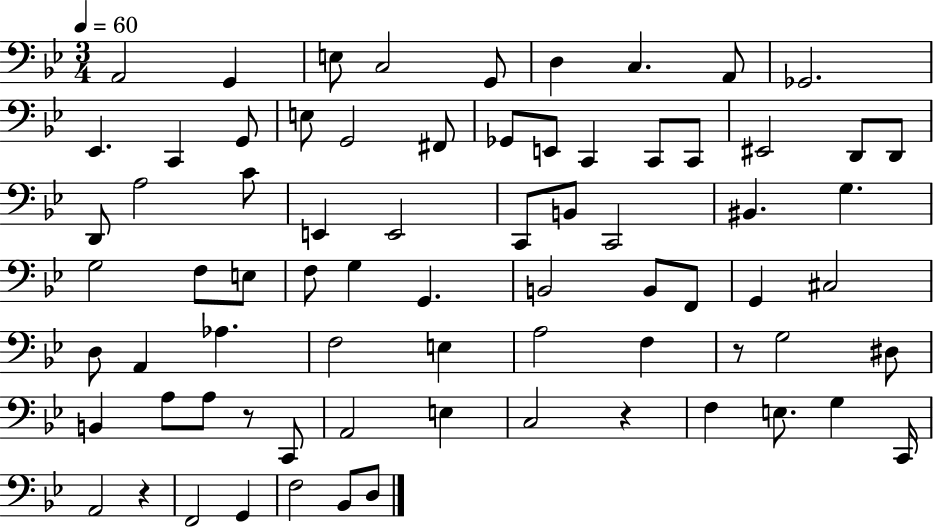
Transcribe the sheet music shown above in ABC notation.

X:1
T:
M:3/4
L:1/8
Q:1/4=60
K:Bb clef=bass
A,,4 G,,2 | =E, C,4 G,, | D,2 C,3 A,, | _G,,6 |
E,,3 C,,2 G,, | =E, G,,4 ^F,, | _G,, =E,, C,,2 C,, C,, | ^E,,4 D,, D,, |
D,, A,4 C | =E,,2 =E,,4 | C,, =B,, C,,4 | ^B,,3 G,3 |
G,4 F, =E, | F, G,2 G,,3 | =B,,4 =B,, F,, | G,,2 ^C,4 |
D, A,,2 _A,3 | F,4 =E,2 | A,4 F,2 | z G,4 ^D, |
=B,,2 A, A, z C,, | A,,4 =E,2 | C,4 z2 | F,2 =E,3/2 G,2 C,,/2 |
A,,4 z2 | F,,4 G,,2 | F,4 B,, D, |]